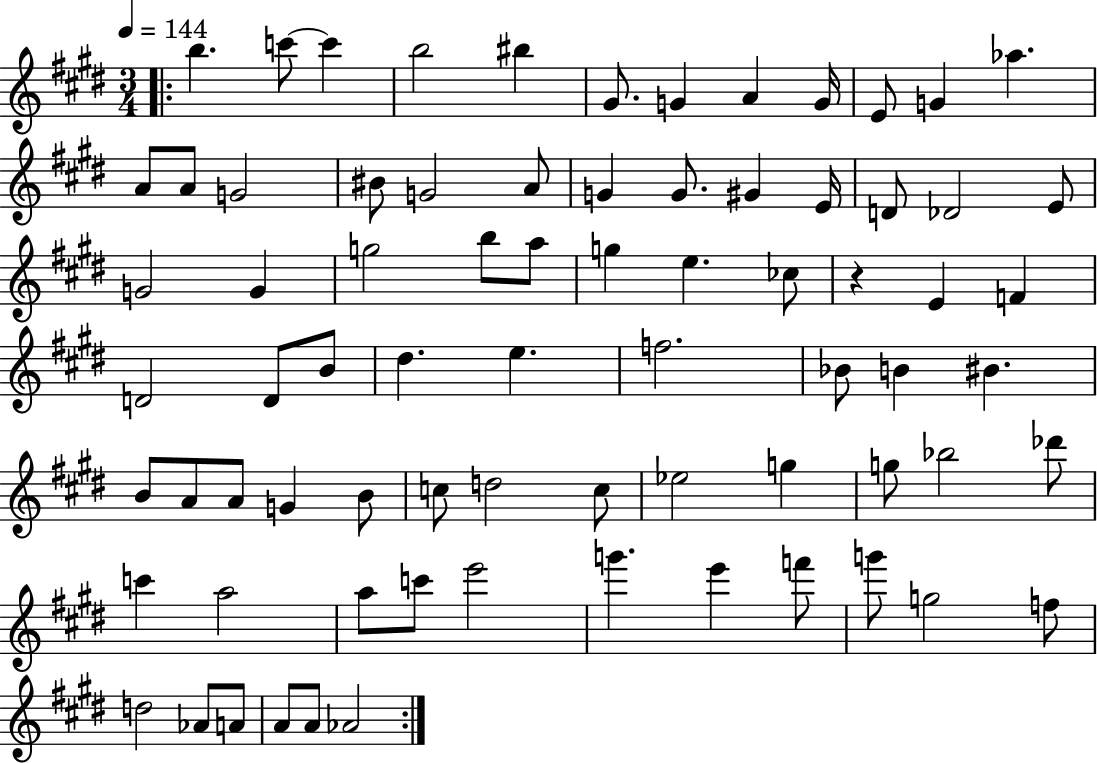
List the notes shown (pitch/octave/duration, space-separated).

B5/q. C6/e C6/q B5/h B#5/q G#4/e. G4/q A4/q G4/s E4/e G4/q Ab5/q. A4/e A4/e G4/h B#4/e G4/h A4/e G4/q G4/e. G#4/q E4/s D4/e Db4/h E4/e G4/h G4/q G5/h B5/e A5/e G5/q E5/q. Cb5/e R/q E4/q F4/q D4/h D4/e B4/e D#5/q. E5/q. F5/h. Bb4/e B4/q B#4/q. B4/e A4/e A4/e G4/q B4/e C5/e D5/h C5/e Eb5/h G5/q G5/e Bb5/h Db6/e C6/q A5/h A5/e C6/e E6/h G6/q. E6/q F6/e G6/e G5/h F5/e D5/h Ab4/e A4/e A4/e A4/e Ab4/h